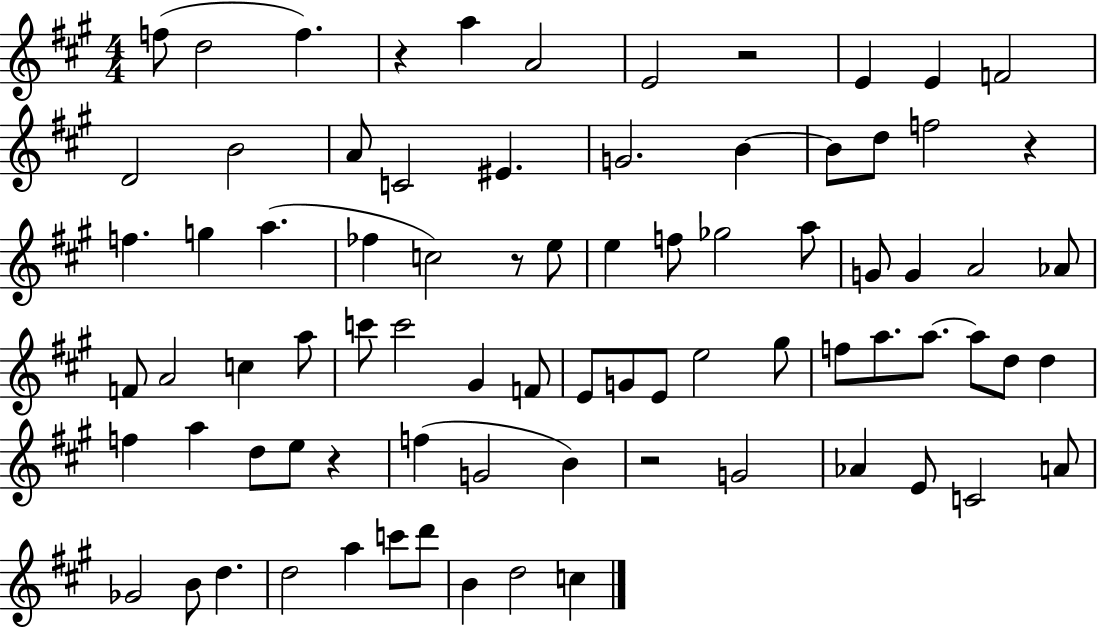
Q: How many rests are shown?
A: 6